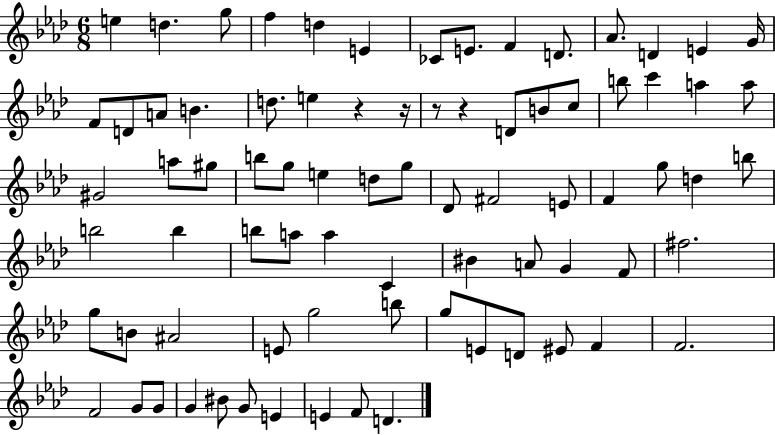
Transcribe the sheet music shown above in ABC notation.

X:1
T:
M:6/8
L:1/8
K:Ab
=e2 =d3 g | f2 =d2 =E2 | _C =E3/2 F2 =D3/2 | A3/2 =D2 =E2 G/2 |
F =D =A =B3 | =d3/2 =e2 z2 z/2 | z z2 =D =B c | =b c'2 =a2 =a |
^G4 =a ^g | =b g =e2 =d g | D ^F4 =E | F2 g =d2 =b |
=b4 =b2 | =b =a =a2 C2 | ^B2 =A G2 F | ^f6 |
g =B ^A4 | =E g4 =b | g =E =D ^E F2 | F6 |
F4 G G | G2 ^B G =E2 | =E2 F =D3 |]